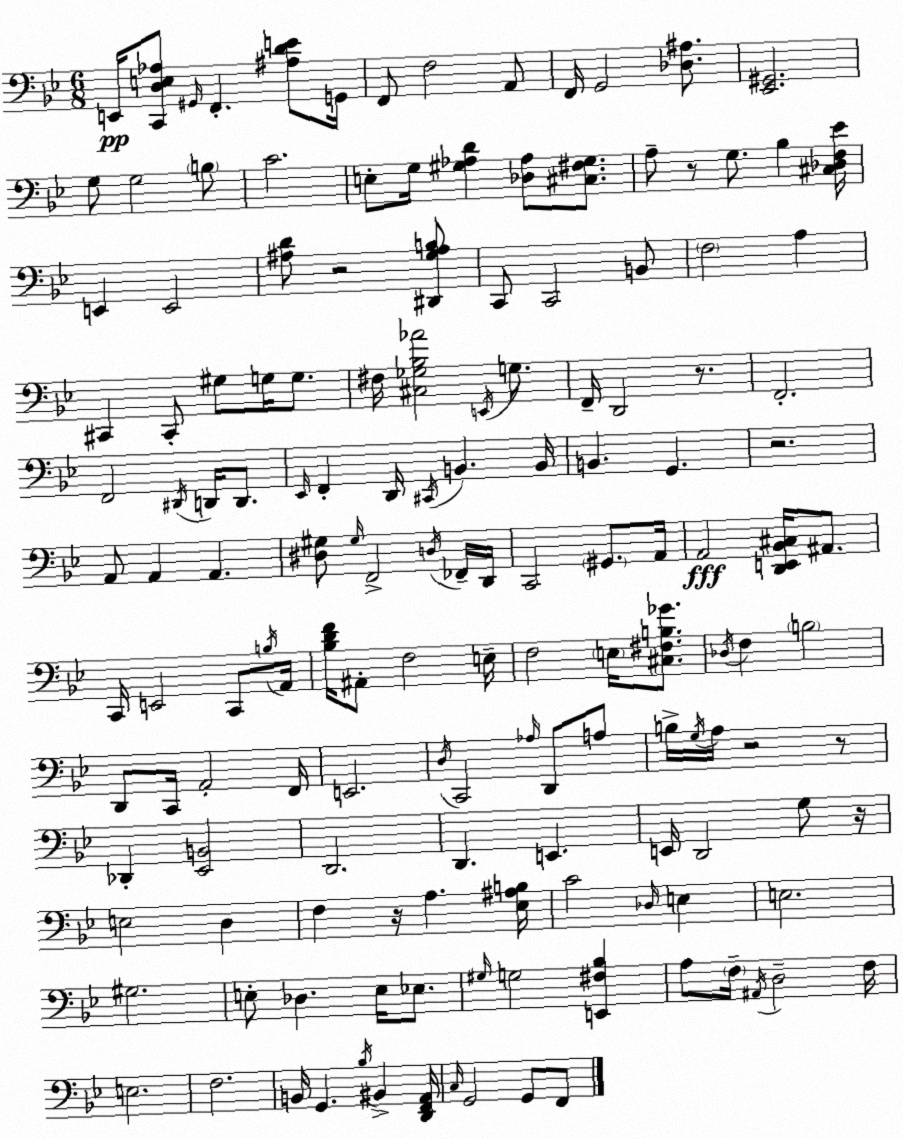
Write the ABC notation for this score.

X:1
T:
M:6/8
L:1/8
K:Gm clef=bass
!pp!=E,,/2 [C,,D,=E,_A,] {^G,,/2} .F,,3 [^A,D=E] =G,,/2 | F,, F,4 A,, | F,,/2 G,,4 [_D,^A,]3/2 | [E,,^G,,]6 |
G, G,4 =B, | C6 | .=E, G,/2 [^G,_A,D]2 [_D,_A,] [^C,^F,^G,]3/2 | !tenuto!A, z G,3/2 B,2 [^C,_D,F,E]/2 |
=E,,2 =E,,4 | [^A,D] z4 [^D,,G,^A,=B,] | C,, C,,4 =B,, | F,4 A,2 |
^C,,2 .^C,, ^G, =G,/2 =G,3/2 | ^F,/2 [^C,_G,B,_A]4 {/=E,,/2} =G,3/2 | !tenuto!F,,/2 D,,4 z3/2 | .F,,6 |
F,,4 {/^D,,/2} =D,,/2 =D,,3/2 | {E,,/2} .F,,2 D,,/2 {/^C,,/2} =B,,3 =B,,/2 | =B,,3 G,,3 | z6 |
A,, A,,2 A,,3 | [^D,^G,] {^G,/2} !accent!F,,4 {/=D,/2} !tenuto!_F,,/2 =D,,/2 | C,,4 ^G,,3/2 A,,/2 | !fff!A,,4 [D,,=E,,B,,^C,]/2 ^A,,3/2 |
C,,/2 =E,,4 C,, {/=B,/2} A,,/2 | [B,DF]/2 .^A,, F,4 !tenuto!=E,/2 | F,4 =E,/2 [^C,^F,=B,_G]3/2 | {/_D,/2} F,2 =B,4 |
D,, C,,/2 .A,,4 F,,/2 | =E,,6 | {/D,/2} C,,4 {_A,/2} D,, =A, | !accent!=B,/2 {/G,/2} A,/2 z4 z |
._D,,2 [E,,=B,,]4 | D,,6 | D,,3 =E,,3 | =E,,/2 D,,4 G, z/2 |
=E,4 D,2 | F,2 z/2 A,3 [E,^A,=B,]/2 | C4 {_D,/2} =E,2 | =E,6 |
^G,6 | .=E, _D,3 =E,/2 _E,3/2 | {^G,/2} =G,4 [=E,,^F,B,]2 | A, !tenuto!F,/2 {/^A,,/2} !tenuto!D,4 F,/2 |
=E,6 | F,6 | =B,,/2 G,,3 {/_B,/2} !accent!^B,,2 [D,,F,,A,,]/2 | {C,/2} G,,4 G,, F,, |]